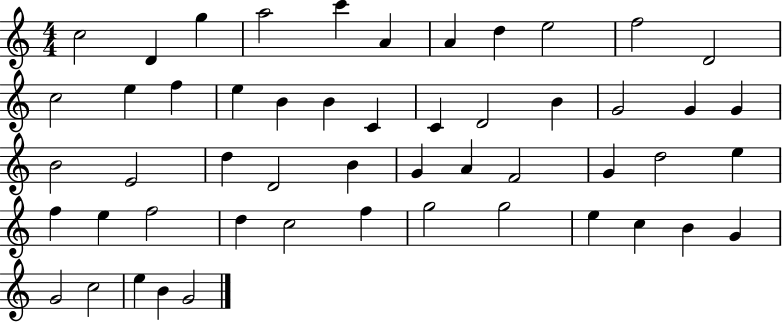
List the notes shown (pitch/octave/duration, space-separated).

C5/h D4/q G5/q A5/h C6/q A4/q A4/q D5/q E5/h F5/h D4/h C5/h E5/q F5/q E5/q B4/q B4/q C4/q C4/q D4/h B4/q G4/h G4/q G4/q B4/h E4/h D5/q D4/h B4/q G4/q A4/q F4/h G4/q D5/h E5/q F5/q E5/q F5/h D5/q C5/h F5/q G5/h G5/h E5/q C5/q B4/q G4/q G4/h C5/h E5/q B4/q G4/h